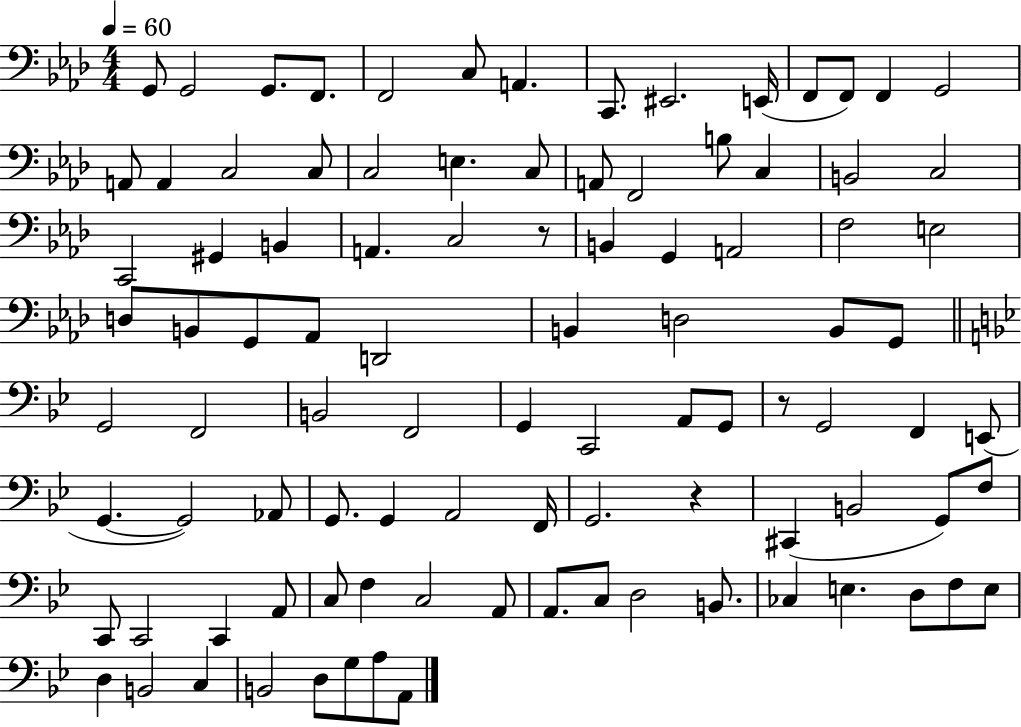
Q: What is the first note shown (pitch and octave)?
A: G2